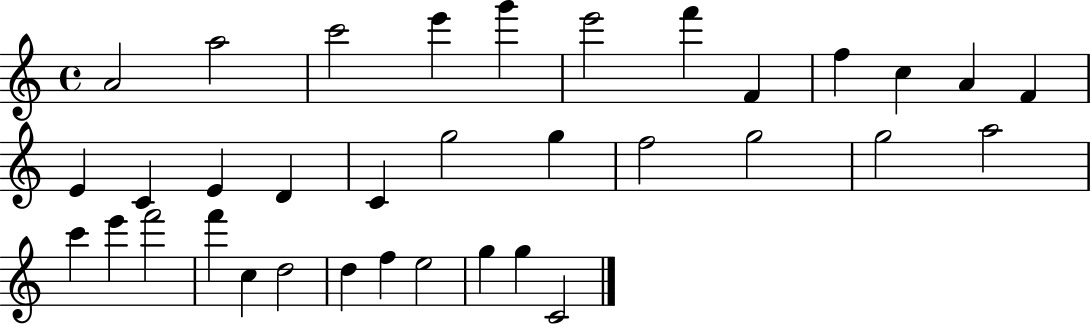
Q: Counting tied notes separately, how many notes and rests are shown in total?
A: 35